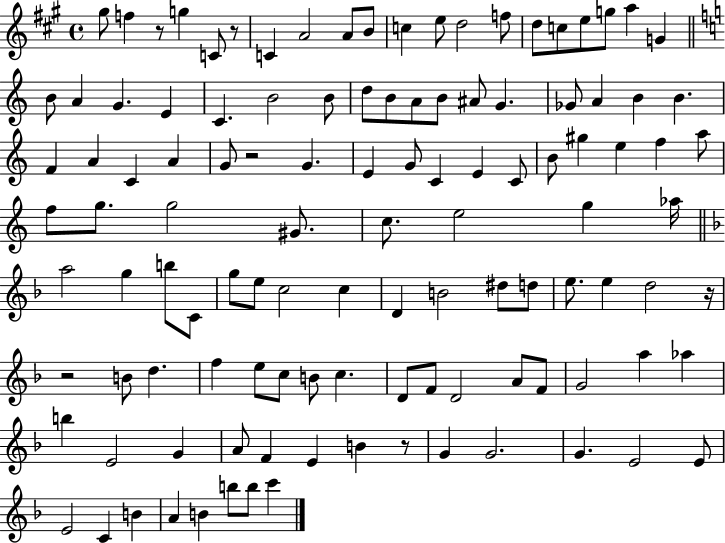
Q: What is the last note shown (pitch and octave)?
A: C6